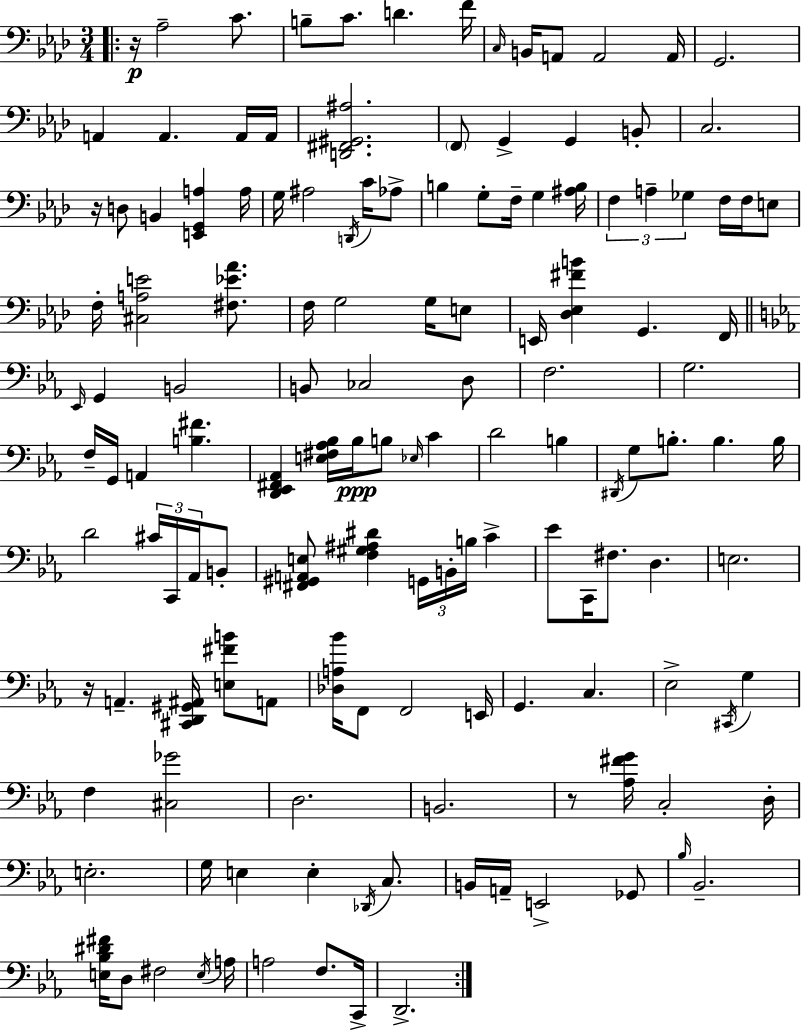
R/s Ab3/h C4/e. B3/e C4/e. D4/q. F4/s {C3/s} B2/s A2/e A2/h A2/s G2/h. A2/q A2/q. A2/s A2/s [D2,F#2,G#2,A#3]/h. F2/e G2/q G2/q B2/e C3/h. R/s D3/e B2/q [E2,G2,A3]/q A3/s G3/s A#3/h {D2/s} C4/s Ab3/e B3/q G3/e F3/s G3/q [A#3,B3]/s 3(F3/q A3/q Gb3/q) F3/s F3/s E3/e F3/s [C#3,A3,E4]/h [F#3,Eb4,Ab4]/e. F3/s G3/h G3/s E3/e E2/s [Db3,Eb3,F#4,B4]/q G2/q. F2/s {Eb2/s} G2/q B2/h B2/e Cb3/h D3/e F3/h. G3/h. F3/s G2/s A2/q [B3,F#4]/q. [D2,Eb2,F#2,Ab2]/q [E3,F#3,Ab3,Bb3]/s Bb3/s B3/e {Eb3/s} C4/q D4/h B3/q {D#2/s} G3/e B3/e. B3/q. B3/s D4/h 3(C#4/s C2/s Ab2/s) B2/e [F#2,G#2,A2,E3]/e [F3,G#3,A#3,D#4]/q 3(G2/s B2/s B3/s) C4/q Eb4/e C2/s F#3/e. D3/q. E3/h. R/s A2/q. [C#2,D2,G#2,A#2]/s [E3,F#4,B4]/e A2/e [Db3,A3,Bb4]/s F2/e F2/h E2/s G2/q. C3/q. Eb3/h {C#2/s} G3/q F3/q [C#3,Gb4]/h D3/h. B2/h. R/e [Ab3,F#4,G4]/s C3/h D3/s E3/h. G3/s E3/q E3/q {Db2/s} C3/e. B2/s A2/s E2/h Gb2/e {Bb3/s} Bb2/h. [E3,Bb3,D#4,F#4]/s D3/e F#3/h {E3/s} A3/s A3/h F3/e. C2/s D2/h.